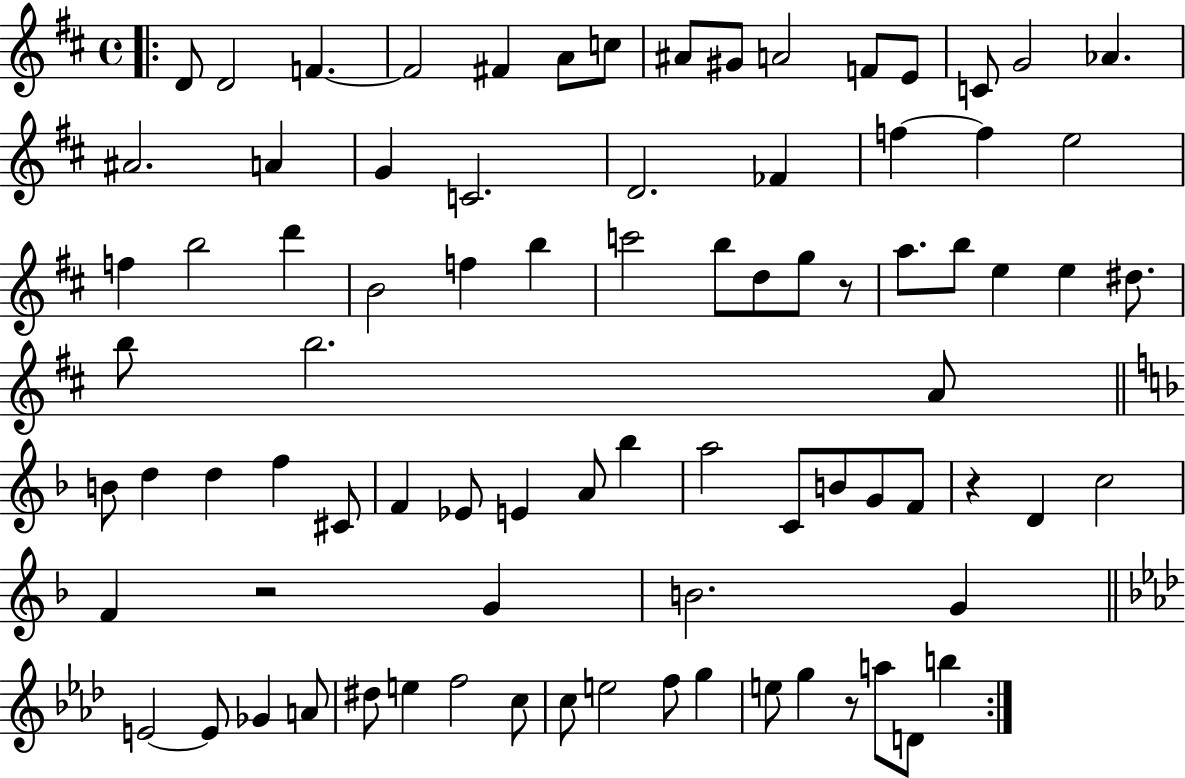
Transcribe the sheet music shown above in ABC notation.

X:1
T:
M:C
L:1/8
K:D
|: D D4 =F3- | =F4 ^F2 A =c | ^A ^G =A4 =F E | =C G4 _A3 |
^A6 =A2 | G2 =C6 | D6 _F2 | =f2- =f2 e4 |
=f2 b4 d'2 | B4 =f2 b2 | =c'4 b d g z | a3/2 b e2 e2 ^d3/2 |
b b6 A ||
K:F
=B d2 d2 f2 ^C | F2 _E =E2 A b2 | a4 C =B G F | z2 D2 c4 |
F2 z4 G2 | =B6 G2 ||
K:Ab
=E4- =E _G2 =A | ^d =e2 f4 c | c =e4 f g2 | =e g2 z =a =D =b2 :|